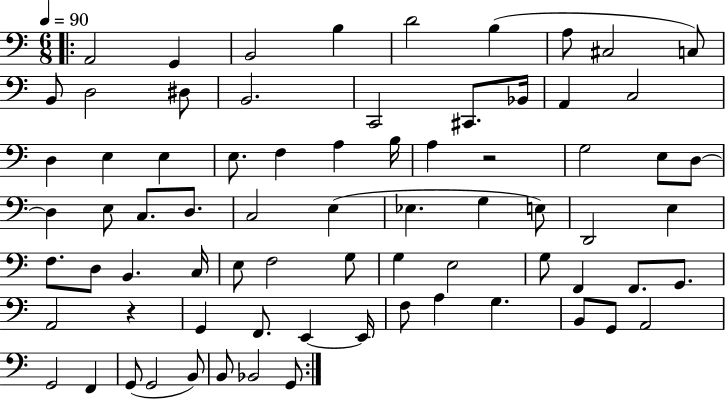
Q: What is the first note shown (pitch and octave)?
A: A2